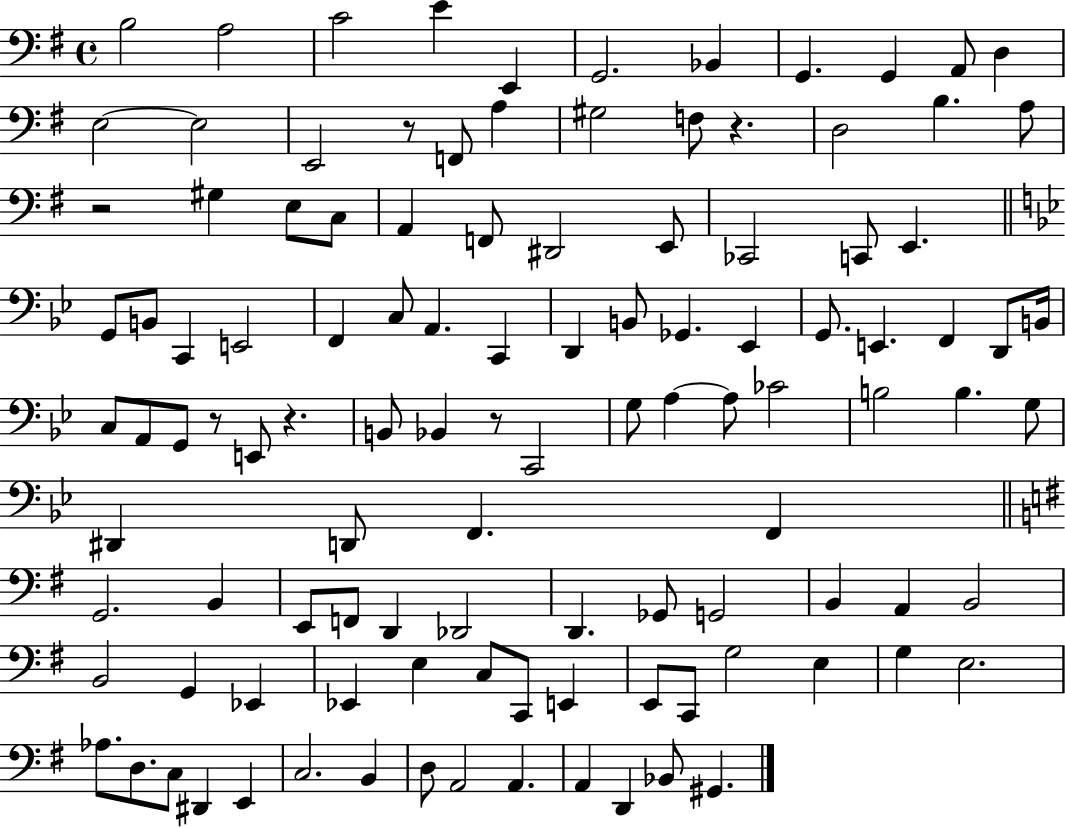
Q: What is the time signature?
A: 4/4